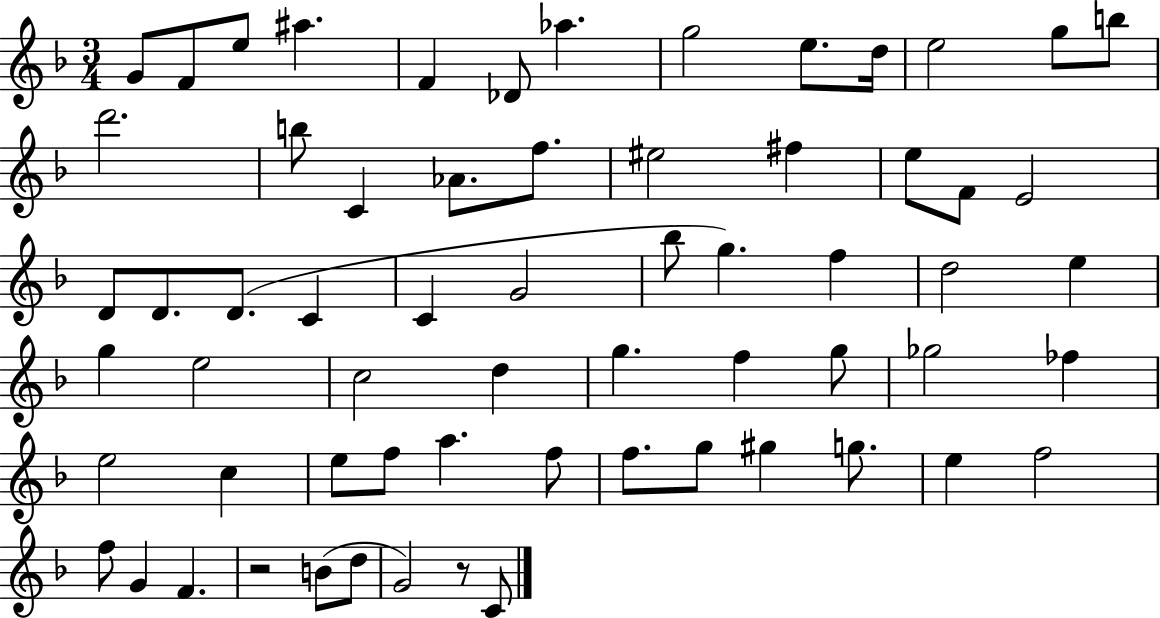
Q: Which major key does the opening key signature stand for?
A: F major